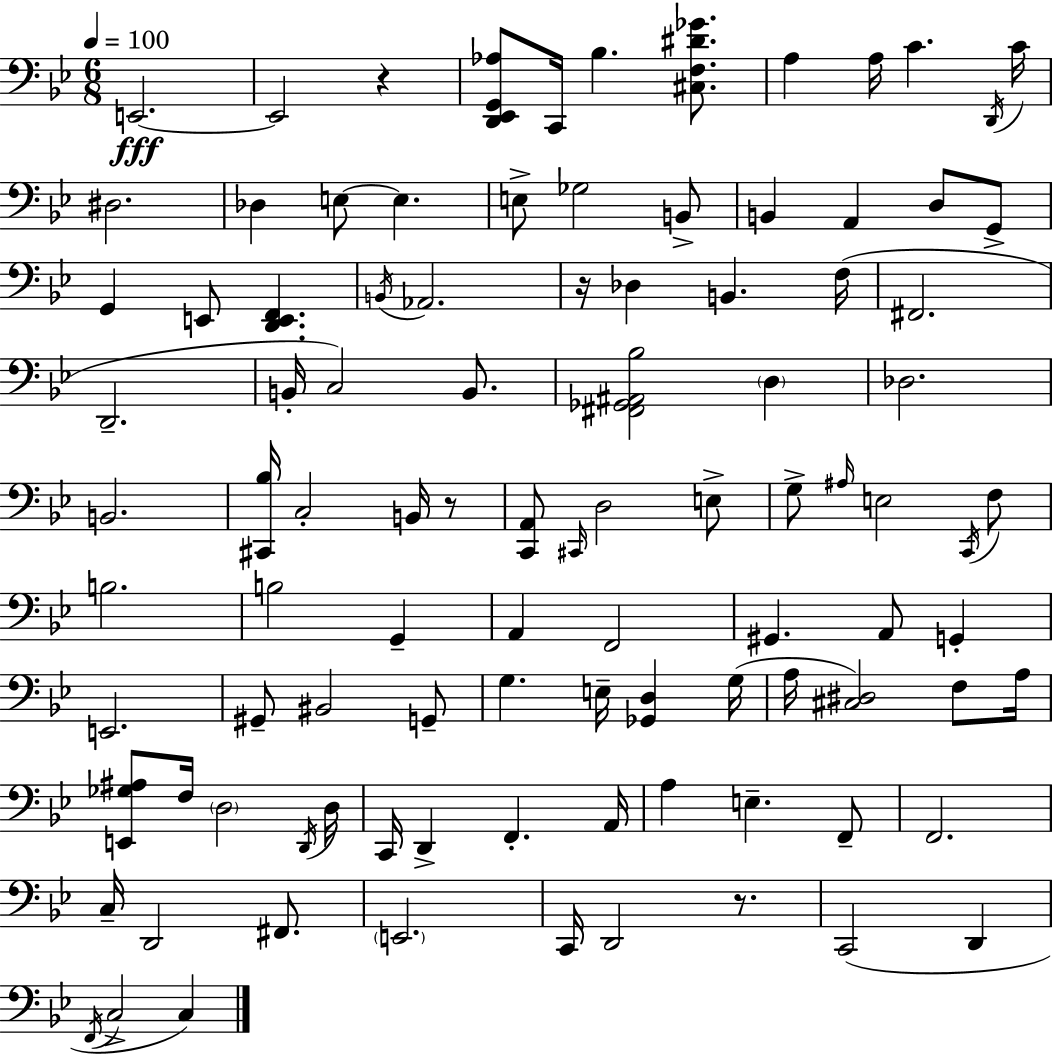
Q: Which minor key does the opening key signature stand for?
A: G minor